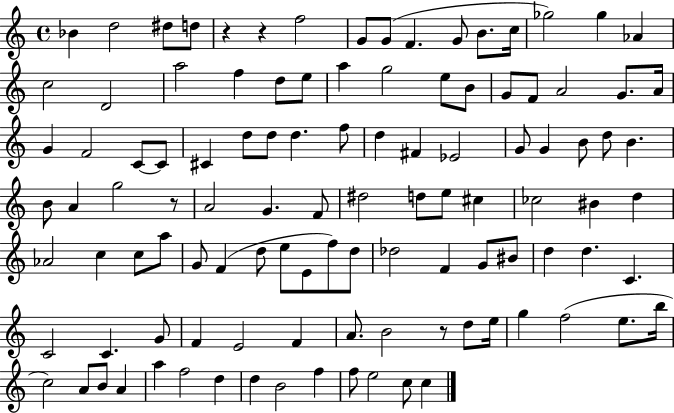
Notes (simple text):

Bb4/q D5/h D#5/e D5/e R/q R/q F5/h G4/e G4/e F4/q. G4/e B4/e. C5/s Gb5/h Gb5/q Ab4/q C5/h D4/h A5/h F5/q D5/e E5/e A5/q G5/h E5/e B4/e G4/e F4/e A4/h G4/e. A4/s G4/q F4/h C4/e C4/e C#4/q D5/e D5/e D5/q. F5/e D5/q F#4/q Eb4/h G4/e G4/q B4/e D5/e B4/q. B4/e A4/q G5/h R/e A4/h G4/q. F4/e D#5/h D5/e E5/e C#5/q Cb5/h B#4/q D5/q Ab4/h C5/q C5/e A5/e G4/e F4/q D5/e E5/e E4/e F5/e D5/e Db5/h F4/q G4/e B#4/e D5/q D5/q. C4/q. C4/h C4/q. G4/e F4/q E4/h F4/q A4/e. B4/h R/e D5/e E5/s G5/q F5/h E5/e. B5/s C5/h A4/e B4/e A4/q A5/q F5/h D5/q D5/q B4/h F5/q F5/e E5/h C5/e C5/q